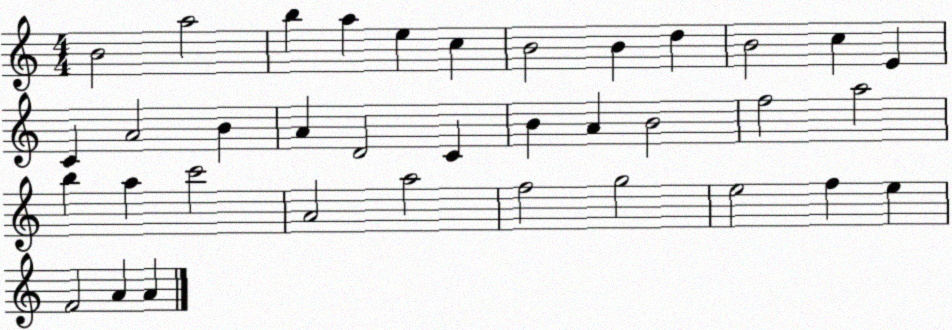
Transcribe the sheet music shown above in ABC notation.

X:1
T:
M:4/4
L:1/8
K:C
B4 a4 | b2 a2 e2 c2 | B4 B2 d2 | B4 c2 E2 |
C2 A4 B2 | A2 D4 C2 | B2 A2 B4 | f4 a4 |
b2 a2 c'4 | A4 a4 | f4 g4 | e4 f2 e2 |
F4 A2 A2 |]